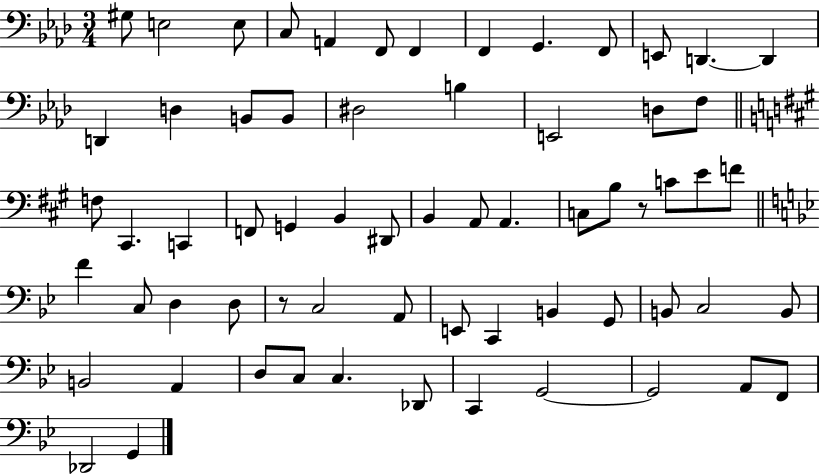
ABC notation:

X:1
T:
M:3/4
L:1/8
K:Ab clef=bass
^G, =E,4 =E, | C, =A,,2 F,, F,,2 | F,,2 G,,3 F,, | =E,, =D,,3- =D,,2 |
=D,,2 =D,2 =B,, =B,, | ^D,4 =B,2 | =E,,4 =D, F, ||
K:A clef=bass
=F, C,,3 =C,,2 | =F,, =G,,2 B,,2 ^D,, | B,,2 A,, A,,3 | =C, B, z =C E =F ||
K:Gm clef=bass
F2 C, D,2 D, | z C,4 A,, | =E,, C,,2 =B,,2 G,, | =B,, C,4 =B,, |
=B,,4 A,,2 | D, C, C,3 _D,, | C,,2 G,,4- | G,,4 A,, F,, |
_D,,4 G,,2 |]